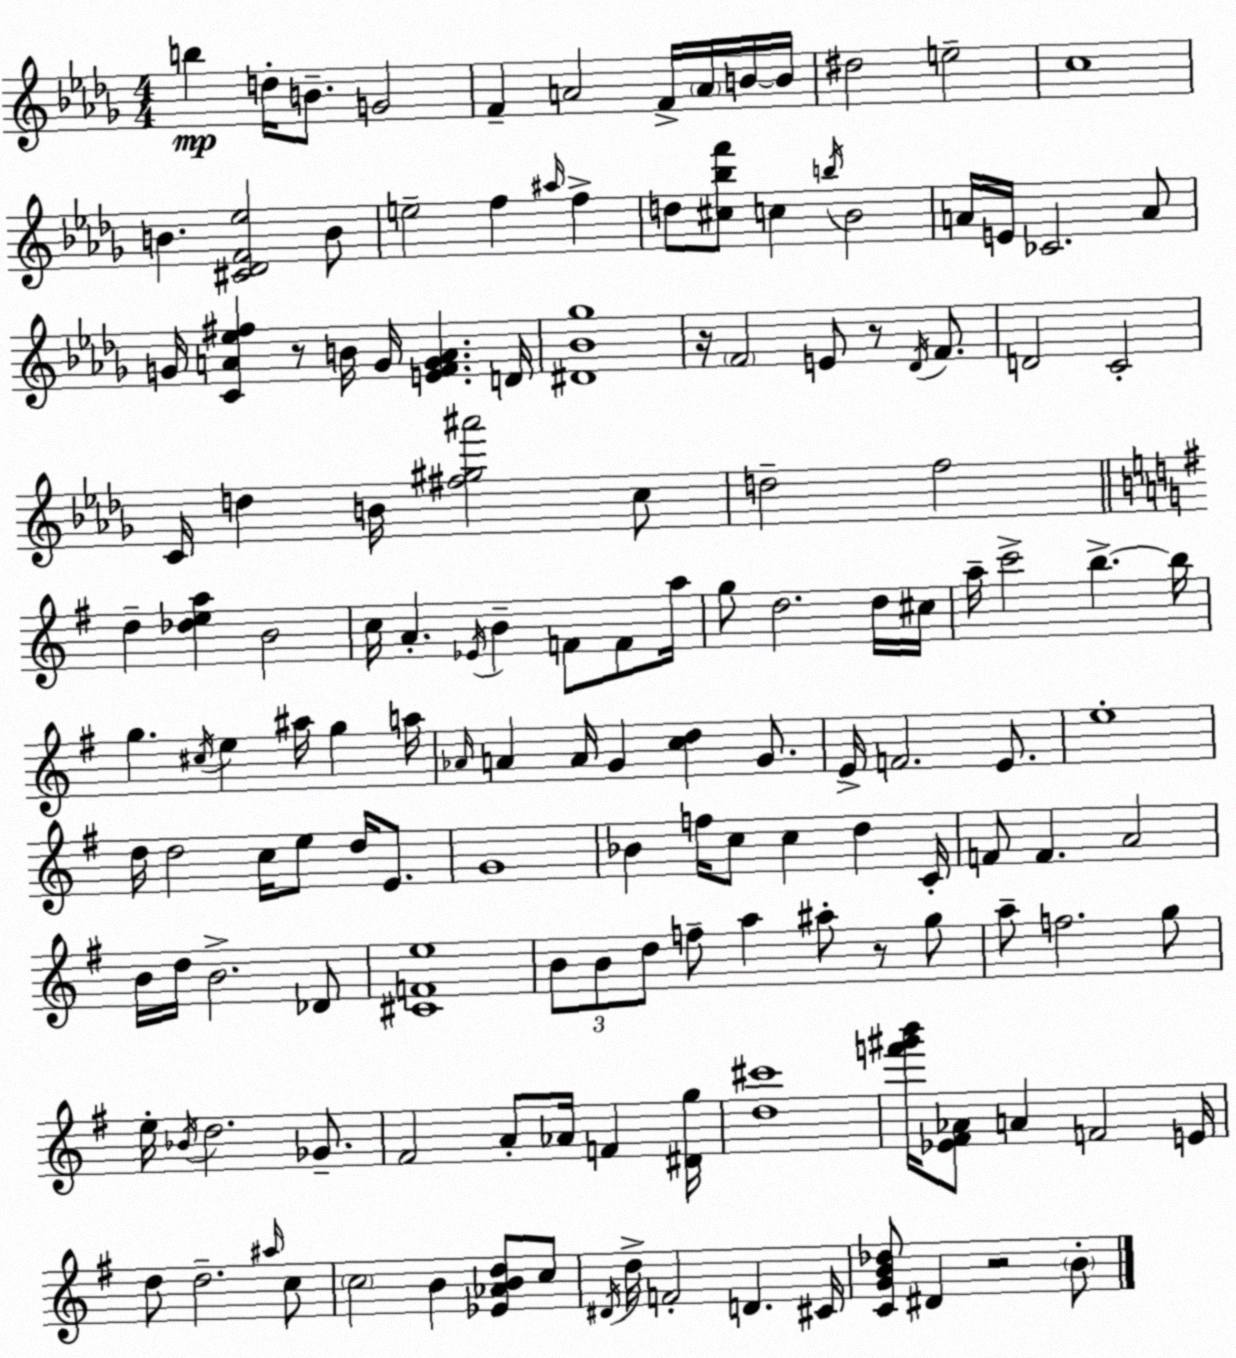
X:1
T:
M:4/4
L:1/8
K:Bbm
!mp!=b2 .=d/2 !tenuto!=B3/2 =G4 | !tenuto!F2 =A4 !accent!F/2 =A/2 =B/2- =B/2 | ^d4 !tenuto!=e4 | c8 |
=B3 [^CDFe]4 =B | !tenuto!=e4 f2 {^a/2} !accent!f2 | =d [^cbf'] =c2 {/=b/2} _B4 | =A/2 =E/2 _C6 =A |
=G/2 [C=Ae^f]2 z =B/2 =G/2 [=E=F=G=A]3 =D/2 | [^DBg]8 | z/2 F4 =E z {/D/2} F3/2 | =D4 .C4 |
C/2 =d2 =B/2 [^f^g^a']4 c | !tenuto!=d4 f4 ||
K:G
!tenuto!d2 [_dea]2 B4 | c/2 .A3 {/_E/2} !tenuto!B2 =F =F a/2 | g d6 d/2 ^c/2 | !tenuto!a/2 !accent!c'4 !accent!b3- b/2 |
g3 {/^c/2} e2 ^a/2 g2 =a/2 | {_A/2} =A2 =A/2 G2 [cd]2 G3/2 | !accent!E/2 =F6 E3/2 | .e8 |
d/2 d4 c/2 e d/2 E3/2 | G8 | _B2 =f/2 c c2 d2 .C/2 | =F =F3 A4 |
B/2 d/2 !accent!B6 _D | [^C=Fe]8 | (3B B d !tenuto!=f a2 .^a z g | !tenuto!a =f6 g |
.e/2 {/_B/2} d6 !tenuto!_G3/2 | F4 .A _A/2 =F2 [^Dg]/2 | [d^c']8 | [=f'^g'b']/2 [_E^F_A] =A2 =F4 =E/2 |
d !tenuto!d6 {^a/2} c | c4 B2 [_E_ABd] c | {/^D/2} !accent!=d/2 .=F4 =D3 ^C/2 | [CGB_d] ^D2 z4 .B |]